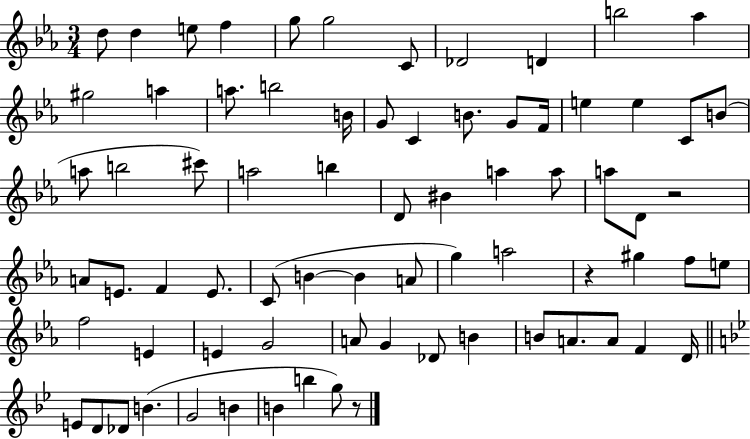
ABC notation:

X:1
T:
M:3/4
L:1/8
K:Eb
d d2 =e f2 | g g4 C | _D4 =D2 | =b4 a2 |
^g4 =a2 | =a3/2 =b4 =B/2 | G C2 =B3/2 G F/2 | =e2 =e2 C (=B |
=a =b4 ^c') | =a4 =b2 | D ^B2 =a2 =a | =a D z4 |
=A =E3/2 F2 =E3/2 | (C =B2- =B2 =A | g2) =a4 | z2 ^g2 f =e |
f4 =E2 | =E2 G4 | =A G2 _D =B2 | =B =A3/2 =A F2 D/2 ||
K:Gm
=E D _D (=B3 | G4 =B2 | =B2 =b2 g) z |]